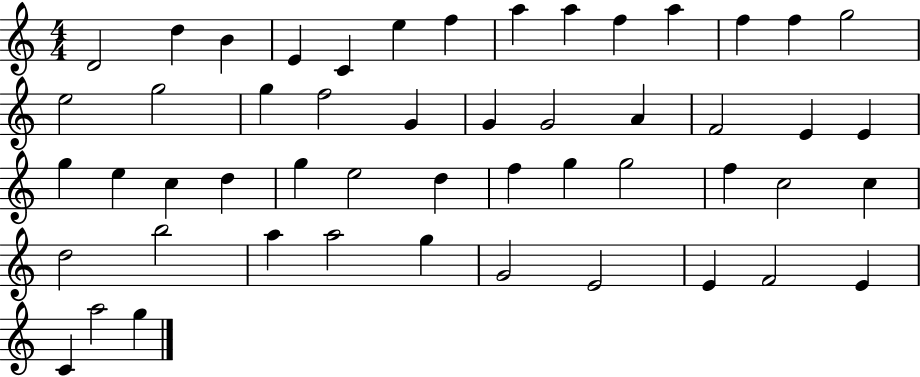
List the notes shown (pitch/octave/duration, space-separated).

D4/h D5/q B4/q E4/q C4/q E5/q F5/q A5/q A5/q F5/q A5/q F5/q F5/q G5/h E5/h G5/h G5/q F5/h G4/q G4/q G4/h A4/q F4/h E4/q E4/q G5/q E5/q C5/q D5/q G5/q E5/h D5/q F5/q G5/q G5/h F5/q C5/h C5/q D5/h B5/h A5/q A5/h G5/q G4/h E4/h E4/q F4/h E4/q C4/q A5/h G5/q